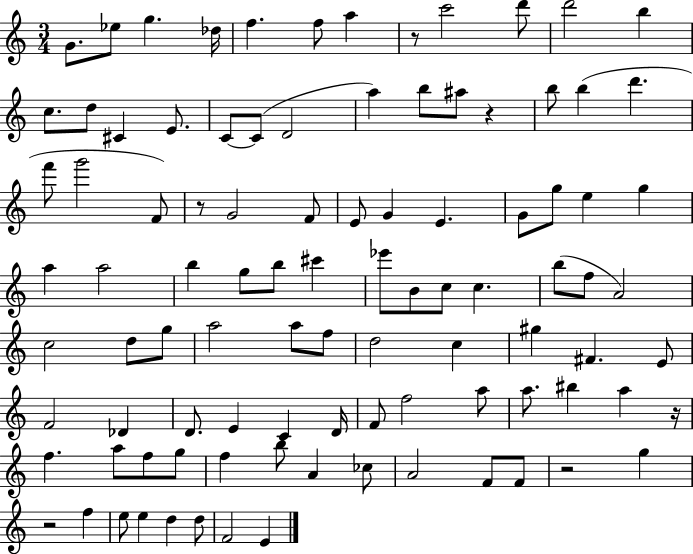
{
  \clef treble
  \numericTimeSignature
  \time 3/4
  \key c \major
  g'8. ees''8 g''4. des''16 | f''4. f''8 a''4 | r8 c'''2 d'''8 | d'''2 b''4 | \break c''8. d''8 cis'4 e'8. | c'8~ c'8( d'2 | a''4) b''8 ais''8 r4 | b''8 b''4( d'''4. | \break f'''8 g'''2 f'8) | r8 g'2 f'8 | e'8 g'4 e'4. | g'8 g''8 e''4 g''4 | \break a''4 a''2 | b''4 g''8 b''8 cis'''4 | ees'''8 b'8 c''8 c''4. | b''8( f''8 a'2) | \break c''2 d''8 g''8 | a''2 a''8 f''8 | d''2 c''4 | gis''4 fis'4. e'8 | \break f'2 des'4 | d'8. e'4 c'4 d'16 | f'8 f''2 a''8 | a''8. bis''4 a''4 r16 | \break f''4. a''8 f''8 g''8 | f''4 b''8 a'4 ces''8 | a'2 f'8 f'8 | r2 g''4 | \break r2 f''4 | e''8 e''4 d''4 d''8 | f'2 e'4 | \bar "|."
}